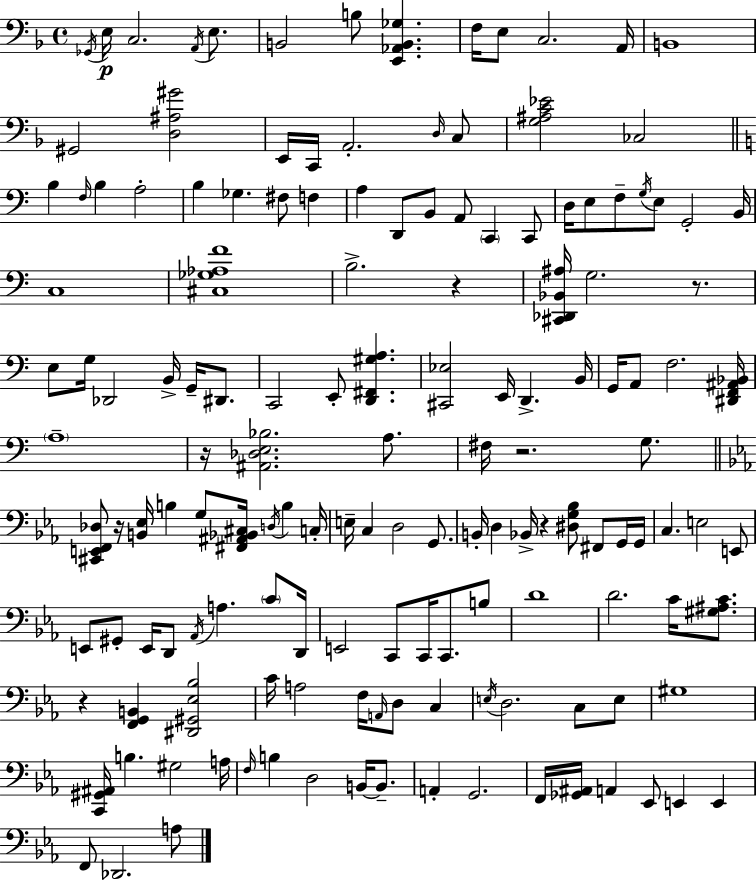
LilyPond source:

{
  \clef bass
  \time 4/4
  \defaultTimeSignature
  \key d \minor
  \acciaccatura { ges,16 }\p e16 c2. \acciaccatura { a,16 } e8. | b,2 b8 <e, aes, b, ges>4. | f16 e8 c2. a,16 | b,1 | \break gis,2 <d ais gis'>2 | e,16 c,16 a,2.-. \grace { d16 } c8 | <g ais c' ees'>2 ces2 | \bar "||" \break \key a \minor b4 \grace { f16 } b4 a2-. | b4 ges4. fis8 f4 | a4 d,8 b,8 a,8 \parenthesize c,4 c,8 | d16 e8 f8-- \acciaccatura { g16 } e8 g,2-. b,16 | \break c1 | <cis ges aes f'>1 | b2.-> r4 | <cis, des, bes, ais>16 g2. r8. | \break e8 g16 des,2 b,16-> g,16-- dis,8. | c,2 e,8-. <d, fis, gis a>4. | <cis, ees>2 e,16 d,4.-> b,16 | g,16 a,8 f2. <dis, f, ais, bes,>16 | \break \parenthesize a1-- | r16 <ais, des e bes>2. a8. | fis16 r2. g8. | \bar "||" \break \key c \minor <cis, e, f, des>8 r16 <b, ees>16 b4 g8 <fis, ais, bes, cis>16 \acciaccatura { d16 } b4 c16-. | e16-- c4 d2 g,8. | b,16-. d4 bes,16-> r4 <dis g bes>8 fis,8 g,16 g,16 | c4. e2 e,8 | \break e,8 gis,8-. e,16 d,8 \acciaccatura { aes,16 } a4. \parenthesize c'8 d,16 | e,2 c,8 c,16 c,8. b8 | d'1 | d'2. c'16 <gis ais c'>8. | \break r4 <f, g, b,>4 <dis, gis, ees bes>2 | c'16 a2 f16 \grace { a,16 } d8 c4 | \acciaccatura { e16 } d2. c8 e8 | gis1 | \break <c, gis, ais,>16 b4. gis2 a16 | \grace { f16 } b4 d2 b,16~ b,8.-- | a,4-. g,2. | f,16 <ges, ais,>16 a,4 ees,8 e,4 e,4 | \break f,8 des,2. a8 | \bar "|."
}